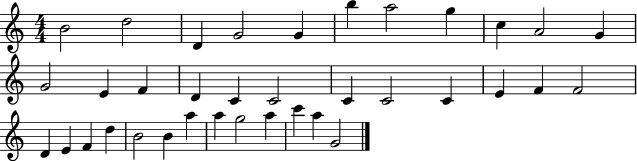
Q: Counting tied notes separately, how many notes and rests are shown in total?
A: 36